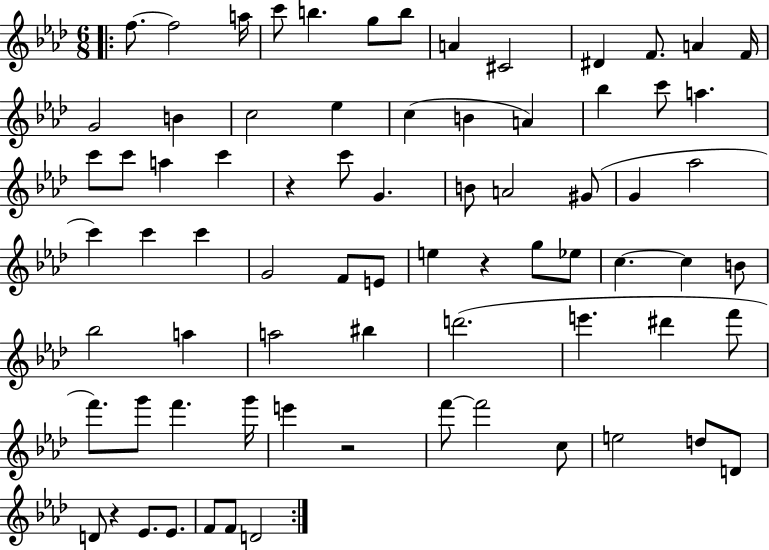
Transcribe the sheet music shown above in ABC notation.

X:1
T:
M:6/8
L:1/8
K:Ab
|: f3/2- f4 =a/2 | c' =b3 g =b | =A2 ^C4 | ^D2 F3/2 =A2 F/2 |
G4 =B2 | c4 e2 | (c2 =B2 =A2) | b2 c' =a3 |
c' c' =a2 c'2 | z2 c' G3 | =B =A4 (^G | G2 a4 |
c'2) c'2 c'2 | G4 F =E | =e2 z2 g _e | c3- c2 =B |
b4 =a2 | =a4 ^b2 | (=d'6 | =e'3 ^d'2 f' |
f'3/2) g' f'3 g'/2 | =e'2 z4 | f'- f'4 c | =e4 =d =D |
=D z2 E3/2 E3/2 | F F =D4 :|